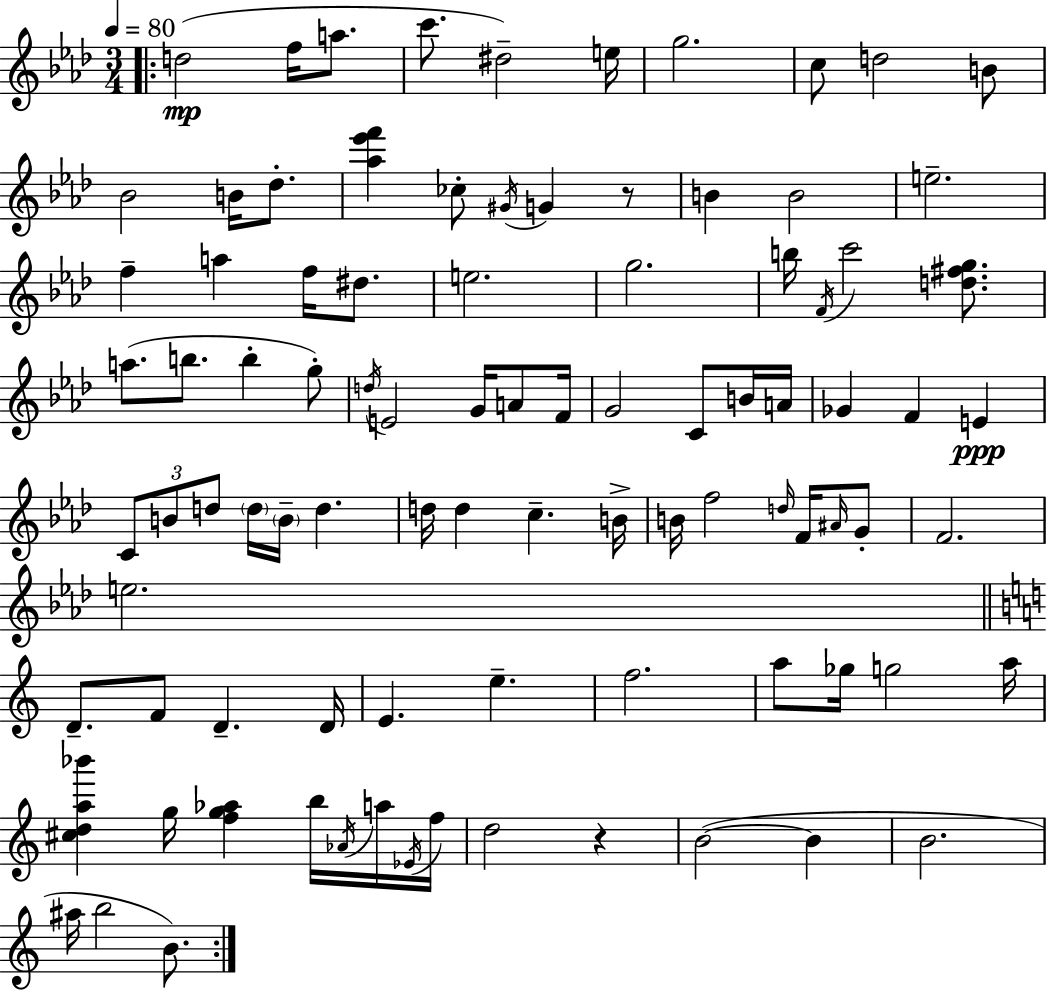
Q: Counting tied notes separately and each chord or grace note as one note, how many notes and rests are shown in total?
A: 92